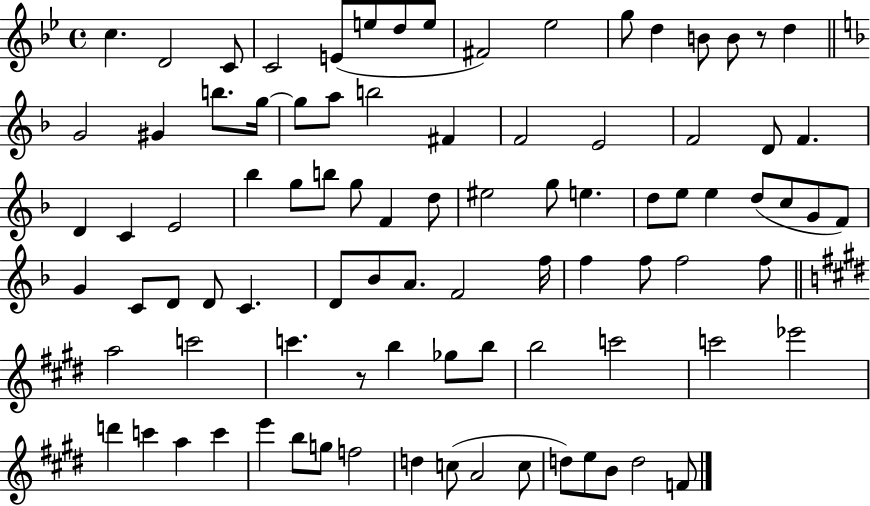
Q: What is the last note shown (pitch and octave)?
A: F4